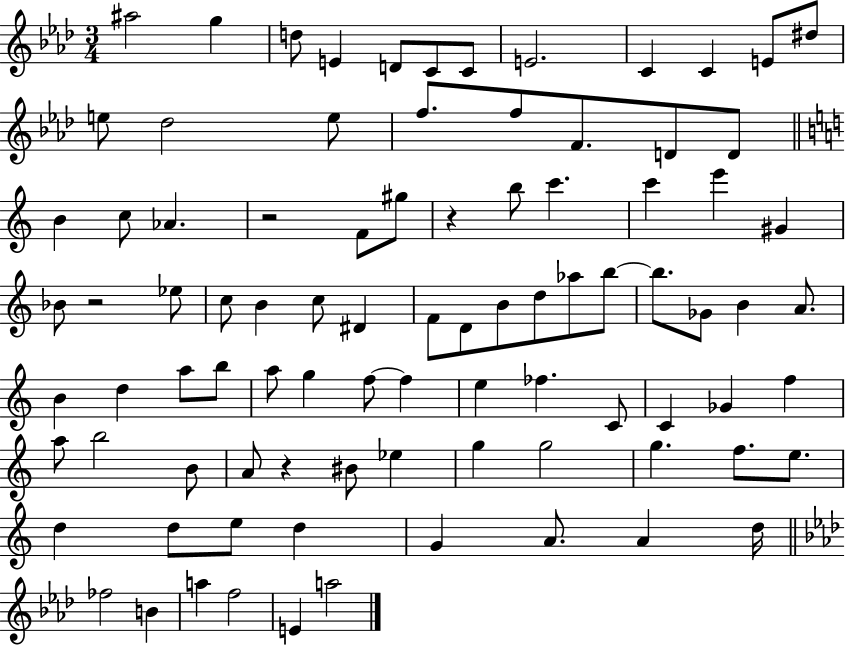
A#5/h G5/q D5/e E4/q D4/e C4/e C4/e E4/h. C4/q C4/q E4/e D#5/e E5/e Db5/h E5/e F5/e. F5/e F4/e. D4/e D4/e B4/q C5/e Ab4/q. R/h F4/e G#5/e R/q B5/e C6/q. C6/q E6/q G#4/q Bb4/e R/h Eb5/e C5/e B4/q C5/e D#4/q F4/e D4/e B4/e D5/e Ab5/e B5/e B5/e. Gb4/e B4/q A4/e. B4/q D5/q A5/e B5/e A5/e G5/q F5/e F5/q E5/q Fb5/q. C4/e C4/q Gb4/q F5/q A5/e B5/h B4/e A4/e R/q B#4/e Eb5/q G5/q G5/h G5/q. F5/e. E5/e. D5/q D5/e E5/e D5/q G4/q A4/e. A4/q D5/s Fb5/h B4/q A5/q F5/h E4/q A5/h